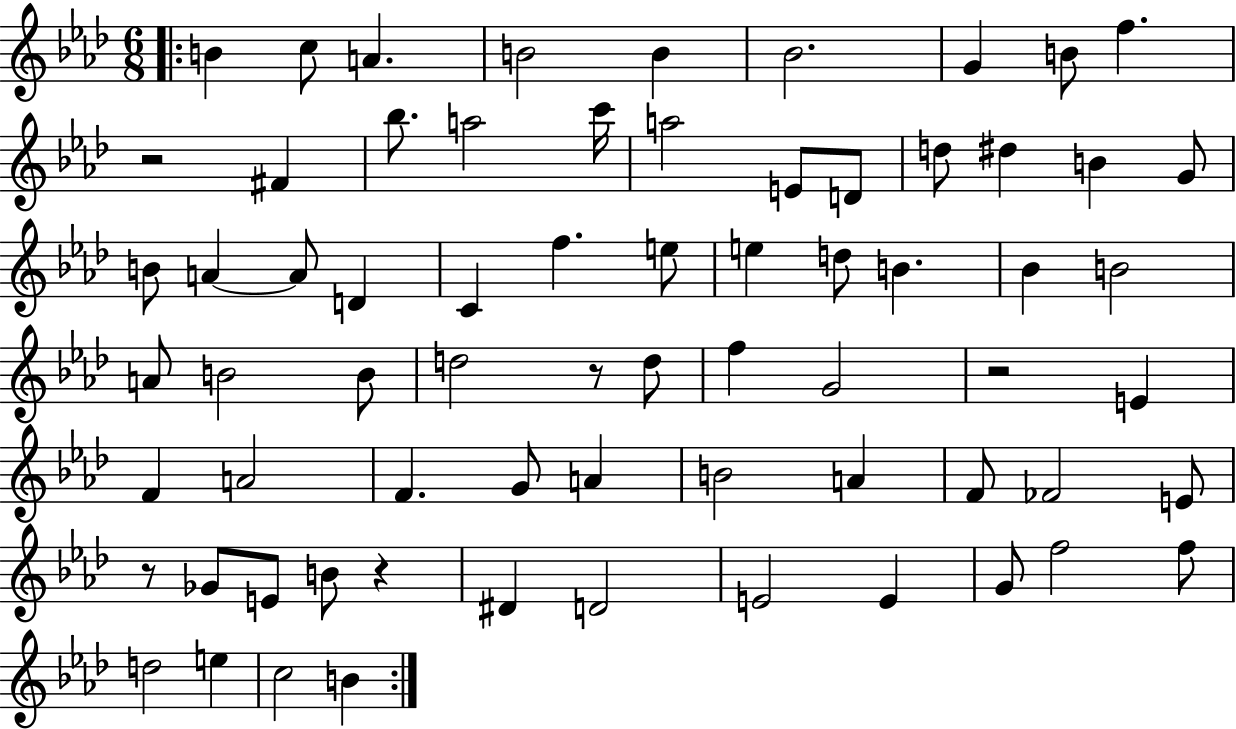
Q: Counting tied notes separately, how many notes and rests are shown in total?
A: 69